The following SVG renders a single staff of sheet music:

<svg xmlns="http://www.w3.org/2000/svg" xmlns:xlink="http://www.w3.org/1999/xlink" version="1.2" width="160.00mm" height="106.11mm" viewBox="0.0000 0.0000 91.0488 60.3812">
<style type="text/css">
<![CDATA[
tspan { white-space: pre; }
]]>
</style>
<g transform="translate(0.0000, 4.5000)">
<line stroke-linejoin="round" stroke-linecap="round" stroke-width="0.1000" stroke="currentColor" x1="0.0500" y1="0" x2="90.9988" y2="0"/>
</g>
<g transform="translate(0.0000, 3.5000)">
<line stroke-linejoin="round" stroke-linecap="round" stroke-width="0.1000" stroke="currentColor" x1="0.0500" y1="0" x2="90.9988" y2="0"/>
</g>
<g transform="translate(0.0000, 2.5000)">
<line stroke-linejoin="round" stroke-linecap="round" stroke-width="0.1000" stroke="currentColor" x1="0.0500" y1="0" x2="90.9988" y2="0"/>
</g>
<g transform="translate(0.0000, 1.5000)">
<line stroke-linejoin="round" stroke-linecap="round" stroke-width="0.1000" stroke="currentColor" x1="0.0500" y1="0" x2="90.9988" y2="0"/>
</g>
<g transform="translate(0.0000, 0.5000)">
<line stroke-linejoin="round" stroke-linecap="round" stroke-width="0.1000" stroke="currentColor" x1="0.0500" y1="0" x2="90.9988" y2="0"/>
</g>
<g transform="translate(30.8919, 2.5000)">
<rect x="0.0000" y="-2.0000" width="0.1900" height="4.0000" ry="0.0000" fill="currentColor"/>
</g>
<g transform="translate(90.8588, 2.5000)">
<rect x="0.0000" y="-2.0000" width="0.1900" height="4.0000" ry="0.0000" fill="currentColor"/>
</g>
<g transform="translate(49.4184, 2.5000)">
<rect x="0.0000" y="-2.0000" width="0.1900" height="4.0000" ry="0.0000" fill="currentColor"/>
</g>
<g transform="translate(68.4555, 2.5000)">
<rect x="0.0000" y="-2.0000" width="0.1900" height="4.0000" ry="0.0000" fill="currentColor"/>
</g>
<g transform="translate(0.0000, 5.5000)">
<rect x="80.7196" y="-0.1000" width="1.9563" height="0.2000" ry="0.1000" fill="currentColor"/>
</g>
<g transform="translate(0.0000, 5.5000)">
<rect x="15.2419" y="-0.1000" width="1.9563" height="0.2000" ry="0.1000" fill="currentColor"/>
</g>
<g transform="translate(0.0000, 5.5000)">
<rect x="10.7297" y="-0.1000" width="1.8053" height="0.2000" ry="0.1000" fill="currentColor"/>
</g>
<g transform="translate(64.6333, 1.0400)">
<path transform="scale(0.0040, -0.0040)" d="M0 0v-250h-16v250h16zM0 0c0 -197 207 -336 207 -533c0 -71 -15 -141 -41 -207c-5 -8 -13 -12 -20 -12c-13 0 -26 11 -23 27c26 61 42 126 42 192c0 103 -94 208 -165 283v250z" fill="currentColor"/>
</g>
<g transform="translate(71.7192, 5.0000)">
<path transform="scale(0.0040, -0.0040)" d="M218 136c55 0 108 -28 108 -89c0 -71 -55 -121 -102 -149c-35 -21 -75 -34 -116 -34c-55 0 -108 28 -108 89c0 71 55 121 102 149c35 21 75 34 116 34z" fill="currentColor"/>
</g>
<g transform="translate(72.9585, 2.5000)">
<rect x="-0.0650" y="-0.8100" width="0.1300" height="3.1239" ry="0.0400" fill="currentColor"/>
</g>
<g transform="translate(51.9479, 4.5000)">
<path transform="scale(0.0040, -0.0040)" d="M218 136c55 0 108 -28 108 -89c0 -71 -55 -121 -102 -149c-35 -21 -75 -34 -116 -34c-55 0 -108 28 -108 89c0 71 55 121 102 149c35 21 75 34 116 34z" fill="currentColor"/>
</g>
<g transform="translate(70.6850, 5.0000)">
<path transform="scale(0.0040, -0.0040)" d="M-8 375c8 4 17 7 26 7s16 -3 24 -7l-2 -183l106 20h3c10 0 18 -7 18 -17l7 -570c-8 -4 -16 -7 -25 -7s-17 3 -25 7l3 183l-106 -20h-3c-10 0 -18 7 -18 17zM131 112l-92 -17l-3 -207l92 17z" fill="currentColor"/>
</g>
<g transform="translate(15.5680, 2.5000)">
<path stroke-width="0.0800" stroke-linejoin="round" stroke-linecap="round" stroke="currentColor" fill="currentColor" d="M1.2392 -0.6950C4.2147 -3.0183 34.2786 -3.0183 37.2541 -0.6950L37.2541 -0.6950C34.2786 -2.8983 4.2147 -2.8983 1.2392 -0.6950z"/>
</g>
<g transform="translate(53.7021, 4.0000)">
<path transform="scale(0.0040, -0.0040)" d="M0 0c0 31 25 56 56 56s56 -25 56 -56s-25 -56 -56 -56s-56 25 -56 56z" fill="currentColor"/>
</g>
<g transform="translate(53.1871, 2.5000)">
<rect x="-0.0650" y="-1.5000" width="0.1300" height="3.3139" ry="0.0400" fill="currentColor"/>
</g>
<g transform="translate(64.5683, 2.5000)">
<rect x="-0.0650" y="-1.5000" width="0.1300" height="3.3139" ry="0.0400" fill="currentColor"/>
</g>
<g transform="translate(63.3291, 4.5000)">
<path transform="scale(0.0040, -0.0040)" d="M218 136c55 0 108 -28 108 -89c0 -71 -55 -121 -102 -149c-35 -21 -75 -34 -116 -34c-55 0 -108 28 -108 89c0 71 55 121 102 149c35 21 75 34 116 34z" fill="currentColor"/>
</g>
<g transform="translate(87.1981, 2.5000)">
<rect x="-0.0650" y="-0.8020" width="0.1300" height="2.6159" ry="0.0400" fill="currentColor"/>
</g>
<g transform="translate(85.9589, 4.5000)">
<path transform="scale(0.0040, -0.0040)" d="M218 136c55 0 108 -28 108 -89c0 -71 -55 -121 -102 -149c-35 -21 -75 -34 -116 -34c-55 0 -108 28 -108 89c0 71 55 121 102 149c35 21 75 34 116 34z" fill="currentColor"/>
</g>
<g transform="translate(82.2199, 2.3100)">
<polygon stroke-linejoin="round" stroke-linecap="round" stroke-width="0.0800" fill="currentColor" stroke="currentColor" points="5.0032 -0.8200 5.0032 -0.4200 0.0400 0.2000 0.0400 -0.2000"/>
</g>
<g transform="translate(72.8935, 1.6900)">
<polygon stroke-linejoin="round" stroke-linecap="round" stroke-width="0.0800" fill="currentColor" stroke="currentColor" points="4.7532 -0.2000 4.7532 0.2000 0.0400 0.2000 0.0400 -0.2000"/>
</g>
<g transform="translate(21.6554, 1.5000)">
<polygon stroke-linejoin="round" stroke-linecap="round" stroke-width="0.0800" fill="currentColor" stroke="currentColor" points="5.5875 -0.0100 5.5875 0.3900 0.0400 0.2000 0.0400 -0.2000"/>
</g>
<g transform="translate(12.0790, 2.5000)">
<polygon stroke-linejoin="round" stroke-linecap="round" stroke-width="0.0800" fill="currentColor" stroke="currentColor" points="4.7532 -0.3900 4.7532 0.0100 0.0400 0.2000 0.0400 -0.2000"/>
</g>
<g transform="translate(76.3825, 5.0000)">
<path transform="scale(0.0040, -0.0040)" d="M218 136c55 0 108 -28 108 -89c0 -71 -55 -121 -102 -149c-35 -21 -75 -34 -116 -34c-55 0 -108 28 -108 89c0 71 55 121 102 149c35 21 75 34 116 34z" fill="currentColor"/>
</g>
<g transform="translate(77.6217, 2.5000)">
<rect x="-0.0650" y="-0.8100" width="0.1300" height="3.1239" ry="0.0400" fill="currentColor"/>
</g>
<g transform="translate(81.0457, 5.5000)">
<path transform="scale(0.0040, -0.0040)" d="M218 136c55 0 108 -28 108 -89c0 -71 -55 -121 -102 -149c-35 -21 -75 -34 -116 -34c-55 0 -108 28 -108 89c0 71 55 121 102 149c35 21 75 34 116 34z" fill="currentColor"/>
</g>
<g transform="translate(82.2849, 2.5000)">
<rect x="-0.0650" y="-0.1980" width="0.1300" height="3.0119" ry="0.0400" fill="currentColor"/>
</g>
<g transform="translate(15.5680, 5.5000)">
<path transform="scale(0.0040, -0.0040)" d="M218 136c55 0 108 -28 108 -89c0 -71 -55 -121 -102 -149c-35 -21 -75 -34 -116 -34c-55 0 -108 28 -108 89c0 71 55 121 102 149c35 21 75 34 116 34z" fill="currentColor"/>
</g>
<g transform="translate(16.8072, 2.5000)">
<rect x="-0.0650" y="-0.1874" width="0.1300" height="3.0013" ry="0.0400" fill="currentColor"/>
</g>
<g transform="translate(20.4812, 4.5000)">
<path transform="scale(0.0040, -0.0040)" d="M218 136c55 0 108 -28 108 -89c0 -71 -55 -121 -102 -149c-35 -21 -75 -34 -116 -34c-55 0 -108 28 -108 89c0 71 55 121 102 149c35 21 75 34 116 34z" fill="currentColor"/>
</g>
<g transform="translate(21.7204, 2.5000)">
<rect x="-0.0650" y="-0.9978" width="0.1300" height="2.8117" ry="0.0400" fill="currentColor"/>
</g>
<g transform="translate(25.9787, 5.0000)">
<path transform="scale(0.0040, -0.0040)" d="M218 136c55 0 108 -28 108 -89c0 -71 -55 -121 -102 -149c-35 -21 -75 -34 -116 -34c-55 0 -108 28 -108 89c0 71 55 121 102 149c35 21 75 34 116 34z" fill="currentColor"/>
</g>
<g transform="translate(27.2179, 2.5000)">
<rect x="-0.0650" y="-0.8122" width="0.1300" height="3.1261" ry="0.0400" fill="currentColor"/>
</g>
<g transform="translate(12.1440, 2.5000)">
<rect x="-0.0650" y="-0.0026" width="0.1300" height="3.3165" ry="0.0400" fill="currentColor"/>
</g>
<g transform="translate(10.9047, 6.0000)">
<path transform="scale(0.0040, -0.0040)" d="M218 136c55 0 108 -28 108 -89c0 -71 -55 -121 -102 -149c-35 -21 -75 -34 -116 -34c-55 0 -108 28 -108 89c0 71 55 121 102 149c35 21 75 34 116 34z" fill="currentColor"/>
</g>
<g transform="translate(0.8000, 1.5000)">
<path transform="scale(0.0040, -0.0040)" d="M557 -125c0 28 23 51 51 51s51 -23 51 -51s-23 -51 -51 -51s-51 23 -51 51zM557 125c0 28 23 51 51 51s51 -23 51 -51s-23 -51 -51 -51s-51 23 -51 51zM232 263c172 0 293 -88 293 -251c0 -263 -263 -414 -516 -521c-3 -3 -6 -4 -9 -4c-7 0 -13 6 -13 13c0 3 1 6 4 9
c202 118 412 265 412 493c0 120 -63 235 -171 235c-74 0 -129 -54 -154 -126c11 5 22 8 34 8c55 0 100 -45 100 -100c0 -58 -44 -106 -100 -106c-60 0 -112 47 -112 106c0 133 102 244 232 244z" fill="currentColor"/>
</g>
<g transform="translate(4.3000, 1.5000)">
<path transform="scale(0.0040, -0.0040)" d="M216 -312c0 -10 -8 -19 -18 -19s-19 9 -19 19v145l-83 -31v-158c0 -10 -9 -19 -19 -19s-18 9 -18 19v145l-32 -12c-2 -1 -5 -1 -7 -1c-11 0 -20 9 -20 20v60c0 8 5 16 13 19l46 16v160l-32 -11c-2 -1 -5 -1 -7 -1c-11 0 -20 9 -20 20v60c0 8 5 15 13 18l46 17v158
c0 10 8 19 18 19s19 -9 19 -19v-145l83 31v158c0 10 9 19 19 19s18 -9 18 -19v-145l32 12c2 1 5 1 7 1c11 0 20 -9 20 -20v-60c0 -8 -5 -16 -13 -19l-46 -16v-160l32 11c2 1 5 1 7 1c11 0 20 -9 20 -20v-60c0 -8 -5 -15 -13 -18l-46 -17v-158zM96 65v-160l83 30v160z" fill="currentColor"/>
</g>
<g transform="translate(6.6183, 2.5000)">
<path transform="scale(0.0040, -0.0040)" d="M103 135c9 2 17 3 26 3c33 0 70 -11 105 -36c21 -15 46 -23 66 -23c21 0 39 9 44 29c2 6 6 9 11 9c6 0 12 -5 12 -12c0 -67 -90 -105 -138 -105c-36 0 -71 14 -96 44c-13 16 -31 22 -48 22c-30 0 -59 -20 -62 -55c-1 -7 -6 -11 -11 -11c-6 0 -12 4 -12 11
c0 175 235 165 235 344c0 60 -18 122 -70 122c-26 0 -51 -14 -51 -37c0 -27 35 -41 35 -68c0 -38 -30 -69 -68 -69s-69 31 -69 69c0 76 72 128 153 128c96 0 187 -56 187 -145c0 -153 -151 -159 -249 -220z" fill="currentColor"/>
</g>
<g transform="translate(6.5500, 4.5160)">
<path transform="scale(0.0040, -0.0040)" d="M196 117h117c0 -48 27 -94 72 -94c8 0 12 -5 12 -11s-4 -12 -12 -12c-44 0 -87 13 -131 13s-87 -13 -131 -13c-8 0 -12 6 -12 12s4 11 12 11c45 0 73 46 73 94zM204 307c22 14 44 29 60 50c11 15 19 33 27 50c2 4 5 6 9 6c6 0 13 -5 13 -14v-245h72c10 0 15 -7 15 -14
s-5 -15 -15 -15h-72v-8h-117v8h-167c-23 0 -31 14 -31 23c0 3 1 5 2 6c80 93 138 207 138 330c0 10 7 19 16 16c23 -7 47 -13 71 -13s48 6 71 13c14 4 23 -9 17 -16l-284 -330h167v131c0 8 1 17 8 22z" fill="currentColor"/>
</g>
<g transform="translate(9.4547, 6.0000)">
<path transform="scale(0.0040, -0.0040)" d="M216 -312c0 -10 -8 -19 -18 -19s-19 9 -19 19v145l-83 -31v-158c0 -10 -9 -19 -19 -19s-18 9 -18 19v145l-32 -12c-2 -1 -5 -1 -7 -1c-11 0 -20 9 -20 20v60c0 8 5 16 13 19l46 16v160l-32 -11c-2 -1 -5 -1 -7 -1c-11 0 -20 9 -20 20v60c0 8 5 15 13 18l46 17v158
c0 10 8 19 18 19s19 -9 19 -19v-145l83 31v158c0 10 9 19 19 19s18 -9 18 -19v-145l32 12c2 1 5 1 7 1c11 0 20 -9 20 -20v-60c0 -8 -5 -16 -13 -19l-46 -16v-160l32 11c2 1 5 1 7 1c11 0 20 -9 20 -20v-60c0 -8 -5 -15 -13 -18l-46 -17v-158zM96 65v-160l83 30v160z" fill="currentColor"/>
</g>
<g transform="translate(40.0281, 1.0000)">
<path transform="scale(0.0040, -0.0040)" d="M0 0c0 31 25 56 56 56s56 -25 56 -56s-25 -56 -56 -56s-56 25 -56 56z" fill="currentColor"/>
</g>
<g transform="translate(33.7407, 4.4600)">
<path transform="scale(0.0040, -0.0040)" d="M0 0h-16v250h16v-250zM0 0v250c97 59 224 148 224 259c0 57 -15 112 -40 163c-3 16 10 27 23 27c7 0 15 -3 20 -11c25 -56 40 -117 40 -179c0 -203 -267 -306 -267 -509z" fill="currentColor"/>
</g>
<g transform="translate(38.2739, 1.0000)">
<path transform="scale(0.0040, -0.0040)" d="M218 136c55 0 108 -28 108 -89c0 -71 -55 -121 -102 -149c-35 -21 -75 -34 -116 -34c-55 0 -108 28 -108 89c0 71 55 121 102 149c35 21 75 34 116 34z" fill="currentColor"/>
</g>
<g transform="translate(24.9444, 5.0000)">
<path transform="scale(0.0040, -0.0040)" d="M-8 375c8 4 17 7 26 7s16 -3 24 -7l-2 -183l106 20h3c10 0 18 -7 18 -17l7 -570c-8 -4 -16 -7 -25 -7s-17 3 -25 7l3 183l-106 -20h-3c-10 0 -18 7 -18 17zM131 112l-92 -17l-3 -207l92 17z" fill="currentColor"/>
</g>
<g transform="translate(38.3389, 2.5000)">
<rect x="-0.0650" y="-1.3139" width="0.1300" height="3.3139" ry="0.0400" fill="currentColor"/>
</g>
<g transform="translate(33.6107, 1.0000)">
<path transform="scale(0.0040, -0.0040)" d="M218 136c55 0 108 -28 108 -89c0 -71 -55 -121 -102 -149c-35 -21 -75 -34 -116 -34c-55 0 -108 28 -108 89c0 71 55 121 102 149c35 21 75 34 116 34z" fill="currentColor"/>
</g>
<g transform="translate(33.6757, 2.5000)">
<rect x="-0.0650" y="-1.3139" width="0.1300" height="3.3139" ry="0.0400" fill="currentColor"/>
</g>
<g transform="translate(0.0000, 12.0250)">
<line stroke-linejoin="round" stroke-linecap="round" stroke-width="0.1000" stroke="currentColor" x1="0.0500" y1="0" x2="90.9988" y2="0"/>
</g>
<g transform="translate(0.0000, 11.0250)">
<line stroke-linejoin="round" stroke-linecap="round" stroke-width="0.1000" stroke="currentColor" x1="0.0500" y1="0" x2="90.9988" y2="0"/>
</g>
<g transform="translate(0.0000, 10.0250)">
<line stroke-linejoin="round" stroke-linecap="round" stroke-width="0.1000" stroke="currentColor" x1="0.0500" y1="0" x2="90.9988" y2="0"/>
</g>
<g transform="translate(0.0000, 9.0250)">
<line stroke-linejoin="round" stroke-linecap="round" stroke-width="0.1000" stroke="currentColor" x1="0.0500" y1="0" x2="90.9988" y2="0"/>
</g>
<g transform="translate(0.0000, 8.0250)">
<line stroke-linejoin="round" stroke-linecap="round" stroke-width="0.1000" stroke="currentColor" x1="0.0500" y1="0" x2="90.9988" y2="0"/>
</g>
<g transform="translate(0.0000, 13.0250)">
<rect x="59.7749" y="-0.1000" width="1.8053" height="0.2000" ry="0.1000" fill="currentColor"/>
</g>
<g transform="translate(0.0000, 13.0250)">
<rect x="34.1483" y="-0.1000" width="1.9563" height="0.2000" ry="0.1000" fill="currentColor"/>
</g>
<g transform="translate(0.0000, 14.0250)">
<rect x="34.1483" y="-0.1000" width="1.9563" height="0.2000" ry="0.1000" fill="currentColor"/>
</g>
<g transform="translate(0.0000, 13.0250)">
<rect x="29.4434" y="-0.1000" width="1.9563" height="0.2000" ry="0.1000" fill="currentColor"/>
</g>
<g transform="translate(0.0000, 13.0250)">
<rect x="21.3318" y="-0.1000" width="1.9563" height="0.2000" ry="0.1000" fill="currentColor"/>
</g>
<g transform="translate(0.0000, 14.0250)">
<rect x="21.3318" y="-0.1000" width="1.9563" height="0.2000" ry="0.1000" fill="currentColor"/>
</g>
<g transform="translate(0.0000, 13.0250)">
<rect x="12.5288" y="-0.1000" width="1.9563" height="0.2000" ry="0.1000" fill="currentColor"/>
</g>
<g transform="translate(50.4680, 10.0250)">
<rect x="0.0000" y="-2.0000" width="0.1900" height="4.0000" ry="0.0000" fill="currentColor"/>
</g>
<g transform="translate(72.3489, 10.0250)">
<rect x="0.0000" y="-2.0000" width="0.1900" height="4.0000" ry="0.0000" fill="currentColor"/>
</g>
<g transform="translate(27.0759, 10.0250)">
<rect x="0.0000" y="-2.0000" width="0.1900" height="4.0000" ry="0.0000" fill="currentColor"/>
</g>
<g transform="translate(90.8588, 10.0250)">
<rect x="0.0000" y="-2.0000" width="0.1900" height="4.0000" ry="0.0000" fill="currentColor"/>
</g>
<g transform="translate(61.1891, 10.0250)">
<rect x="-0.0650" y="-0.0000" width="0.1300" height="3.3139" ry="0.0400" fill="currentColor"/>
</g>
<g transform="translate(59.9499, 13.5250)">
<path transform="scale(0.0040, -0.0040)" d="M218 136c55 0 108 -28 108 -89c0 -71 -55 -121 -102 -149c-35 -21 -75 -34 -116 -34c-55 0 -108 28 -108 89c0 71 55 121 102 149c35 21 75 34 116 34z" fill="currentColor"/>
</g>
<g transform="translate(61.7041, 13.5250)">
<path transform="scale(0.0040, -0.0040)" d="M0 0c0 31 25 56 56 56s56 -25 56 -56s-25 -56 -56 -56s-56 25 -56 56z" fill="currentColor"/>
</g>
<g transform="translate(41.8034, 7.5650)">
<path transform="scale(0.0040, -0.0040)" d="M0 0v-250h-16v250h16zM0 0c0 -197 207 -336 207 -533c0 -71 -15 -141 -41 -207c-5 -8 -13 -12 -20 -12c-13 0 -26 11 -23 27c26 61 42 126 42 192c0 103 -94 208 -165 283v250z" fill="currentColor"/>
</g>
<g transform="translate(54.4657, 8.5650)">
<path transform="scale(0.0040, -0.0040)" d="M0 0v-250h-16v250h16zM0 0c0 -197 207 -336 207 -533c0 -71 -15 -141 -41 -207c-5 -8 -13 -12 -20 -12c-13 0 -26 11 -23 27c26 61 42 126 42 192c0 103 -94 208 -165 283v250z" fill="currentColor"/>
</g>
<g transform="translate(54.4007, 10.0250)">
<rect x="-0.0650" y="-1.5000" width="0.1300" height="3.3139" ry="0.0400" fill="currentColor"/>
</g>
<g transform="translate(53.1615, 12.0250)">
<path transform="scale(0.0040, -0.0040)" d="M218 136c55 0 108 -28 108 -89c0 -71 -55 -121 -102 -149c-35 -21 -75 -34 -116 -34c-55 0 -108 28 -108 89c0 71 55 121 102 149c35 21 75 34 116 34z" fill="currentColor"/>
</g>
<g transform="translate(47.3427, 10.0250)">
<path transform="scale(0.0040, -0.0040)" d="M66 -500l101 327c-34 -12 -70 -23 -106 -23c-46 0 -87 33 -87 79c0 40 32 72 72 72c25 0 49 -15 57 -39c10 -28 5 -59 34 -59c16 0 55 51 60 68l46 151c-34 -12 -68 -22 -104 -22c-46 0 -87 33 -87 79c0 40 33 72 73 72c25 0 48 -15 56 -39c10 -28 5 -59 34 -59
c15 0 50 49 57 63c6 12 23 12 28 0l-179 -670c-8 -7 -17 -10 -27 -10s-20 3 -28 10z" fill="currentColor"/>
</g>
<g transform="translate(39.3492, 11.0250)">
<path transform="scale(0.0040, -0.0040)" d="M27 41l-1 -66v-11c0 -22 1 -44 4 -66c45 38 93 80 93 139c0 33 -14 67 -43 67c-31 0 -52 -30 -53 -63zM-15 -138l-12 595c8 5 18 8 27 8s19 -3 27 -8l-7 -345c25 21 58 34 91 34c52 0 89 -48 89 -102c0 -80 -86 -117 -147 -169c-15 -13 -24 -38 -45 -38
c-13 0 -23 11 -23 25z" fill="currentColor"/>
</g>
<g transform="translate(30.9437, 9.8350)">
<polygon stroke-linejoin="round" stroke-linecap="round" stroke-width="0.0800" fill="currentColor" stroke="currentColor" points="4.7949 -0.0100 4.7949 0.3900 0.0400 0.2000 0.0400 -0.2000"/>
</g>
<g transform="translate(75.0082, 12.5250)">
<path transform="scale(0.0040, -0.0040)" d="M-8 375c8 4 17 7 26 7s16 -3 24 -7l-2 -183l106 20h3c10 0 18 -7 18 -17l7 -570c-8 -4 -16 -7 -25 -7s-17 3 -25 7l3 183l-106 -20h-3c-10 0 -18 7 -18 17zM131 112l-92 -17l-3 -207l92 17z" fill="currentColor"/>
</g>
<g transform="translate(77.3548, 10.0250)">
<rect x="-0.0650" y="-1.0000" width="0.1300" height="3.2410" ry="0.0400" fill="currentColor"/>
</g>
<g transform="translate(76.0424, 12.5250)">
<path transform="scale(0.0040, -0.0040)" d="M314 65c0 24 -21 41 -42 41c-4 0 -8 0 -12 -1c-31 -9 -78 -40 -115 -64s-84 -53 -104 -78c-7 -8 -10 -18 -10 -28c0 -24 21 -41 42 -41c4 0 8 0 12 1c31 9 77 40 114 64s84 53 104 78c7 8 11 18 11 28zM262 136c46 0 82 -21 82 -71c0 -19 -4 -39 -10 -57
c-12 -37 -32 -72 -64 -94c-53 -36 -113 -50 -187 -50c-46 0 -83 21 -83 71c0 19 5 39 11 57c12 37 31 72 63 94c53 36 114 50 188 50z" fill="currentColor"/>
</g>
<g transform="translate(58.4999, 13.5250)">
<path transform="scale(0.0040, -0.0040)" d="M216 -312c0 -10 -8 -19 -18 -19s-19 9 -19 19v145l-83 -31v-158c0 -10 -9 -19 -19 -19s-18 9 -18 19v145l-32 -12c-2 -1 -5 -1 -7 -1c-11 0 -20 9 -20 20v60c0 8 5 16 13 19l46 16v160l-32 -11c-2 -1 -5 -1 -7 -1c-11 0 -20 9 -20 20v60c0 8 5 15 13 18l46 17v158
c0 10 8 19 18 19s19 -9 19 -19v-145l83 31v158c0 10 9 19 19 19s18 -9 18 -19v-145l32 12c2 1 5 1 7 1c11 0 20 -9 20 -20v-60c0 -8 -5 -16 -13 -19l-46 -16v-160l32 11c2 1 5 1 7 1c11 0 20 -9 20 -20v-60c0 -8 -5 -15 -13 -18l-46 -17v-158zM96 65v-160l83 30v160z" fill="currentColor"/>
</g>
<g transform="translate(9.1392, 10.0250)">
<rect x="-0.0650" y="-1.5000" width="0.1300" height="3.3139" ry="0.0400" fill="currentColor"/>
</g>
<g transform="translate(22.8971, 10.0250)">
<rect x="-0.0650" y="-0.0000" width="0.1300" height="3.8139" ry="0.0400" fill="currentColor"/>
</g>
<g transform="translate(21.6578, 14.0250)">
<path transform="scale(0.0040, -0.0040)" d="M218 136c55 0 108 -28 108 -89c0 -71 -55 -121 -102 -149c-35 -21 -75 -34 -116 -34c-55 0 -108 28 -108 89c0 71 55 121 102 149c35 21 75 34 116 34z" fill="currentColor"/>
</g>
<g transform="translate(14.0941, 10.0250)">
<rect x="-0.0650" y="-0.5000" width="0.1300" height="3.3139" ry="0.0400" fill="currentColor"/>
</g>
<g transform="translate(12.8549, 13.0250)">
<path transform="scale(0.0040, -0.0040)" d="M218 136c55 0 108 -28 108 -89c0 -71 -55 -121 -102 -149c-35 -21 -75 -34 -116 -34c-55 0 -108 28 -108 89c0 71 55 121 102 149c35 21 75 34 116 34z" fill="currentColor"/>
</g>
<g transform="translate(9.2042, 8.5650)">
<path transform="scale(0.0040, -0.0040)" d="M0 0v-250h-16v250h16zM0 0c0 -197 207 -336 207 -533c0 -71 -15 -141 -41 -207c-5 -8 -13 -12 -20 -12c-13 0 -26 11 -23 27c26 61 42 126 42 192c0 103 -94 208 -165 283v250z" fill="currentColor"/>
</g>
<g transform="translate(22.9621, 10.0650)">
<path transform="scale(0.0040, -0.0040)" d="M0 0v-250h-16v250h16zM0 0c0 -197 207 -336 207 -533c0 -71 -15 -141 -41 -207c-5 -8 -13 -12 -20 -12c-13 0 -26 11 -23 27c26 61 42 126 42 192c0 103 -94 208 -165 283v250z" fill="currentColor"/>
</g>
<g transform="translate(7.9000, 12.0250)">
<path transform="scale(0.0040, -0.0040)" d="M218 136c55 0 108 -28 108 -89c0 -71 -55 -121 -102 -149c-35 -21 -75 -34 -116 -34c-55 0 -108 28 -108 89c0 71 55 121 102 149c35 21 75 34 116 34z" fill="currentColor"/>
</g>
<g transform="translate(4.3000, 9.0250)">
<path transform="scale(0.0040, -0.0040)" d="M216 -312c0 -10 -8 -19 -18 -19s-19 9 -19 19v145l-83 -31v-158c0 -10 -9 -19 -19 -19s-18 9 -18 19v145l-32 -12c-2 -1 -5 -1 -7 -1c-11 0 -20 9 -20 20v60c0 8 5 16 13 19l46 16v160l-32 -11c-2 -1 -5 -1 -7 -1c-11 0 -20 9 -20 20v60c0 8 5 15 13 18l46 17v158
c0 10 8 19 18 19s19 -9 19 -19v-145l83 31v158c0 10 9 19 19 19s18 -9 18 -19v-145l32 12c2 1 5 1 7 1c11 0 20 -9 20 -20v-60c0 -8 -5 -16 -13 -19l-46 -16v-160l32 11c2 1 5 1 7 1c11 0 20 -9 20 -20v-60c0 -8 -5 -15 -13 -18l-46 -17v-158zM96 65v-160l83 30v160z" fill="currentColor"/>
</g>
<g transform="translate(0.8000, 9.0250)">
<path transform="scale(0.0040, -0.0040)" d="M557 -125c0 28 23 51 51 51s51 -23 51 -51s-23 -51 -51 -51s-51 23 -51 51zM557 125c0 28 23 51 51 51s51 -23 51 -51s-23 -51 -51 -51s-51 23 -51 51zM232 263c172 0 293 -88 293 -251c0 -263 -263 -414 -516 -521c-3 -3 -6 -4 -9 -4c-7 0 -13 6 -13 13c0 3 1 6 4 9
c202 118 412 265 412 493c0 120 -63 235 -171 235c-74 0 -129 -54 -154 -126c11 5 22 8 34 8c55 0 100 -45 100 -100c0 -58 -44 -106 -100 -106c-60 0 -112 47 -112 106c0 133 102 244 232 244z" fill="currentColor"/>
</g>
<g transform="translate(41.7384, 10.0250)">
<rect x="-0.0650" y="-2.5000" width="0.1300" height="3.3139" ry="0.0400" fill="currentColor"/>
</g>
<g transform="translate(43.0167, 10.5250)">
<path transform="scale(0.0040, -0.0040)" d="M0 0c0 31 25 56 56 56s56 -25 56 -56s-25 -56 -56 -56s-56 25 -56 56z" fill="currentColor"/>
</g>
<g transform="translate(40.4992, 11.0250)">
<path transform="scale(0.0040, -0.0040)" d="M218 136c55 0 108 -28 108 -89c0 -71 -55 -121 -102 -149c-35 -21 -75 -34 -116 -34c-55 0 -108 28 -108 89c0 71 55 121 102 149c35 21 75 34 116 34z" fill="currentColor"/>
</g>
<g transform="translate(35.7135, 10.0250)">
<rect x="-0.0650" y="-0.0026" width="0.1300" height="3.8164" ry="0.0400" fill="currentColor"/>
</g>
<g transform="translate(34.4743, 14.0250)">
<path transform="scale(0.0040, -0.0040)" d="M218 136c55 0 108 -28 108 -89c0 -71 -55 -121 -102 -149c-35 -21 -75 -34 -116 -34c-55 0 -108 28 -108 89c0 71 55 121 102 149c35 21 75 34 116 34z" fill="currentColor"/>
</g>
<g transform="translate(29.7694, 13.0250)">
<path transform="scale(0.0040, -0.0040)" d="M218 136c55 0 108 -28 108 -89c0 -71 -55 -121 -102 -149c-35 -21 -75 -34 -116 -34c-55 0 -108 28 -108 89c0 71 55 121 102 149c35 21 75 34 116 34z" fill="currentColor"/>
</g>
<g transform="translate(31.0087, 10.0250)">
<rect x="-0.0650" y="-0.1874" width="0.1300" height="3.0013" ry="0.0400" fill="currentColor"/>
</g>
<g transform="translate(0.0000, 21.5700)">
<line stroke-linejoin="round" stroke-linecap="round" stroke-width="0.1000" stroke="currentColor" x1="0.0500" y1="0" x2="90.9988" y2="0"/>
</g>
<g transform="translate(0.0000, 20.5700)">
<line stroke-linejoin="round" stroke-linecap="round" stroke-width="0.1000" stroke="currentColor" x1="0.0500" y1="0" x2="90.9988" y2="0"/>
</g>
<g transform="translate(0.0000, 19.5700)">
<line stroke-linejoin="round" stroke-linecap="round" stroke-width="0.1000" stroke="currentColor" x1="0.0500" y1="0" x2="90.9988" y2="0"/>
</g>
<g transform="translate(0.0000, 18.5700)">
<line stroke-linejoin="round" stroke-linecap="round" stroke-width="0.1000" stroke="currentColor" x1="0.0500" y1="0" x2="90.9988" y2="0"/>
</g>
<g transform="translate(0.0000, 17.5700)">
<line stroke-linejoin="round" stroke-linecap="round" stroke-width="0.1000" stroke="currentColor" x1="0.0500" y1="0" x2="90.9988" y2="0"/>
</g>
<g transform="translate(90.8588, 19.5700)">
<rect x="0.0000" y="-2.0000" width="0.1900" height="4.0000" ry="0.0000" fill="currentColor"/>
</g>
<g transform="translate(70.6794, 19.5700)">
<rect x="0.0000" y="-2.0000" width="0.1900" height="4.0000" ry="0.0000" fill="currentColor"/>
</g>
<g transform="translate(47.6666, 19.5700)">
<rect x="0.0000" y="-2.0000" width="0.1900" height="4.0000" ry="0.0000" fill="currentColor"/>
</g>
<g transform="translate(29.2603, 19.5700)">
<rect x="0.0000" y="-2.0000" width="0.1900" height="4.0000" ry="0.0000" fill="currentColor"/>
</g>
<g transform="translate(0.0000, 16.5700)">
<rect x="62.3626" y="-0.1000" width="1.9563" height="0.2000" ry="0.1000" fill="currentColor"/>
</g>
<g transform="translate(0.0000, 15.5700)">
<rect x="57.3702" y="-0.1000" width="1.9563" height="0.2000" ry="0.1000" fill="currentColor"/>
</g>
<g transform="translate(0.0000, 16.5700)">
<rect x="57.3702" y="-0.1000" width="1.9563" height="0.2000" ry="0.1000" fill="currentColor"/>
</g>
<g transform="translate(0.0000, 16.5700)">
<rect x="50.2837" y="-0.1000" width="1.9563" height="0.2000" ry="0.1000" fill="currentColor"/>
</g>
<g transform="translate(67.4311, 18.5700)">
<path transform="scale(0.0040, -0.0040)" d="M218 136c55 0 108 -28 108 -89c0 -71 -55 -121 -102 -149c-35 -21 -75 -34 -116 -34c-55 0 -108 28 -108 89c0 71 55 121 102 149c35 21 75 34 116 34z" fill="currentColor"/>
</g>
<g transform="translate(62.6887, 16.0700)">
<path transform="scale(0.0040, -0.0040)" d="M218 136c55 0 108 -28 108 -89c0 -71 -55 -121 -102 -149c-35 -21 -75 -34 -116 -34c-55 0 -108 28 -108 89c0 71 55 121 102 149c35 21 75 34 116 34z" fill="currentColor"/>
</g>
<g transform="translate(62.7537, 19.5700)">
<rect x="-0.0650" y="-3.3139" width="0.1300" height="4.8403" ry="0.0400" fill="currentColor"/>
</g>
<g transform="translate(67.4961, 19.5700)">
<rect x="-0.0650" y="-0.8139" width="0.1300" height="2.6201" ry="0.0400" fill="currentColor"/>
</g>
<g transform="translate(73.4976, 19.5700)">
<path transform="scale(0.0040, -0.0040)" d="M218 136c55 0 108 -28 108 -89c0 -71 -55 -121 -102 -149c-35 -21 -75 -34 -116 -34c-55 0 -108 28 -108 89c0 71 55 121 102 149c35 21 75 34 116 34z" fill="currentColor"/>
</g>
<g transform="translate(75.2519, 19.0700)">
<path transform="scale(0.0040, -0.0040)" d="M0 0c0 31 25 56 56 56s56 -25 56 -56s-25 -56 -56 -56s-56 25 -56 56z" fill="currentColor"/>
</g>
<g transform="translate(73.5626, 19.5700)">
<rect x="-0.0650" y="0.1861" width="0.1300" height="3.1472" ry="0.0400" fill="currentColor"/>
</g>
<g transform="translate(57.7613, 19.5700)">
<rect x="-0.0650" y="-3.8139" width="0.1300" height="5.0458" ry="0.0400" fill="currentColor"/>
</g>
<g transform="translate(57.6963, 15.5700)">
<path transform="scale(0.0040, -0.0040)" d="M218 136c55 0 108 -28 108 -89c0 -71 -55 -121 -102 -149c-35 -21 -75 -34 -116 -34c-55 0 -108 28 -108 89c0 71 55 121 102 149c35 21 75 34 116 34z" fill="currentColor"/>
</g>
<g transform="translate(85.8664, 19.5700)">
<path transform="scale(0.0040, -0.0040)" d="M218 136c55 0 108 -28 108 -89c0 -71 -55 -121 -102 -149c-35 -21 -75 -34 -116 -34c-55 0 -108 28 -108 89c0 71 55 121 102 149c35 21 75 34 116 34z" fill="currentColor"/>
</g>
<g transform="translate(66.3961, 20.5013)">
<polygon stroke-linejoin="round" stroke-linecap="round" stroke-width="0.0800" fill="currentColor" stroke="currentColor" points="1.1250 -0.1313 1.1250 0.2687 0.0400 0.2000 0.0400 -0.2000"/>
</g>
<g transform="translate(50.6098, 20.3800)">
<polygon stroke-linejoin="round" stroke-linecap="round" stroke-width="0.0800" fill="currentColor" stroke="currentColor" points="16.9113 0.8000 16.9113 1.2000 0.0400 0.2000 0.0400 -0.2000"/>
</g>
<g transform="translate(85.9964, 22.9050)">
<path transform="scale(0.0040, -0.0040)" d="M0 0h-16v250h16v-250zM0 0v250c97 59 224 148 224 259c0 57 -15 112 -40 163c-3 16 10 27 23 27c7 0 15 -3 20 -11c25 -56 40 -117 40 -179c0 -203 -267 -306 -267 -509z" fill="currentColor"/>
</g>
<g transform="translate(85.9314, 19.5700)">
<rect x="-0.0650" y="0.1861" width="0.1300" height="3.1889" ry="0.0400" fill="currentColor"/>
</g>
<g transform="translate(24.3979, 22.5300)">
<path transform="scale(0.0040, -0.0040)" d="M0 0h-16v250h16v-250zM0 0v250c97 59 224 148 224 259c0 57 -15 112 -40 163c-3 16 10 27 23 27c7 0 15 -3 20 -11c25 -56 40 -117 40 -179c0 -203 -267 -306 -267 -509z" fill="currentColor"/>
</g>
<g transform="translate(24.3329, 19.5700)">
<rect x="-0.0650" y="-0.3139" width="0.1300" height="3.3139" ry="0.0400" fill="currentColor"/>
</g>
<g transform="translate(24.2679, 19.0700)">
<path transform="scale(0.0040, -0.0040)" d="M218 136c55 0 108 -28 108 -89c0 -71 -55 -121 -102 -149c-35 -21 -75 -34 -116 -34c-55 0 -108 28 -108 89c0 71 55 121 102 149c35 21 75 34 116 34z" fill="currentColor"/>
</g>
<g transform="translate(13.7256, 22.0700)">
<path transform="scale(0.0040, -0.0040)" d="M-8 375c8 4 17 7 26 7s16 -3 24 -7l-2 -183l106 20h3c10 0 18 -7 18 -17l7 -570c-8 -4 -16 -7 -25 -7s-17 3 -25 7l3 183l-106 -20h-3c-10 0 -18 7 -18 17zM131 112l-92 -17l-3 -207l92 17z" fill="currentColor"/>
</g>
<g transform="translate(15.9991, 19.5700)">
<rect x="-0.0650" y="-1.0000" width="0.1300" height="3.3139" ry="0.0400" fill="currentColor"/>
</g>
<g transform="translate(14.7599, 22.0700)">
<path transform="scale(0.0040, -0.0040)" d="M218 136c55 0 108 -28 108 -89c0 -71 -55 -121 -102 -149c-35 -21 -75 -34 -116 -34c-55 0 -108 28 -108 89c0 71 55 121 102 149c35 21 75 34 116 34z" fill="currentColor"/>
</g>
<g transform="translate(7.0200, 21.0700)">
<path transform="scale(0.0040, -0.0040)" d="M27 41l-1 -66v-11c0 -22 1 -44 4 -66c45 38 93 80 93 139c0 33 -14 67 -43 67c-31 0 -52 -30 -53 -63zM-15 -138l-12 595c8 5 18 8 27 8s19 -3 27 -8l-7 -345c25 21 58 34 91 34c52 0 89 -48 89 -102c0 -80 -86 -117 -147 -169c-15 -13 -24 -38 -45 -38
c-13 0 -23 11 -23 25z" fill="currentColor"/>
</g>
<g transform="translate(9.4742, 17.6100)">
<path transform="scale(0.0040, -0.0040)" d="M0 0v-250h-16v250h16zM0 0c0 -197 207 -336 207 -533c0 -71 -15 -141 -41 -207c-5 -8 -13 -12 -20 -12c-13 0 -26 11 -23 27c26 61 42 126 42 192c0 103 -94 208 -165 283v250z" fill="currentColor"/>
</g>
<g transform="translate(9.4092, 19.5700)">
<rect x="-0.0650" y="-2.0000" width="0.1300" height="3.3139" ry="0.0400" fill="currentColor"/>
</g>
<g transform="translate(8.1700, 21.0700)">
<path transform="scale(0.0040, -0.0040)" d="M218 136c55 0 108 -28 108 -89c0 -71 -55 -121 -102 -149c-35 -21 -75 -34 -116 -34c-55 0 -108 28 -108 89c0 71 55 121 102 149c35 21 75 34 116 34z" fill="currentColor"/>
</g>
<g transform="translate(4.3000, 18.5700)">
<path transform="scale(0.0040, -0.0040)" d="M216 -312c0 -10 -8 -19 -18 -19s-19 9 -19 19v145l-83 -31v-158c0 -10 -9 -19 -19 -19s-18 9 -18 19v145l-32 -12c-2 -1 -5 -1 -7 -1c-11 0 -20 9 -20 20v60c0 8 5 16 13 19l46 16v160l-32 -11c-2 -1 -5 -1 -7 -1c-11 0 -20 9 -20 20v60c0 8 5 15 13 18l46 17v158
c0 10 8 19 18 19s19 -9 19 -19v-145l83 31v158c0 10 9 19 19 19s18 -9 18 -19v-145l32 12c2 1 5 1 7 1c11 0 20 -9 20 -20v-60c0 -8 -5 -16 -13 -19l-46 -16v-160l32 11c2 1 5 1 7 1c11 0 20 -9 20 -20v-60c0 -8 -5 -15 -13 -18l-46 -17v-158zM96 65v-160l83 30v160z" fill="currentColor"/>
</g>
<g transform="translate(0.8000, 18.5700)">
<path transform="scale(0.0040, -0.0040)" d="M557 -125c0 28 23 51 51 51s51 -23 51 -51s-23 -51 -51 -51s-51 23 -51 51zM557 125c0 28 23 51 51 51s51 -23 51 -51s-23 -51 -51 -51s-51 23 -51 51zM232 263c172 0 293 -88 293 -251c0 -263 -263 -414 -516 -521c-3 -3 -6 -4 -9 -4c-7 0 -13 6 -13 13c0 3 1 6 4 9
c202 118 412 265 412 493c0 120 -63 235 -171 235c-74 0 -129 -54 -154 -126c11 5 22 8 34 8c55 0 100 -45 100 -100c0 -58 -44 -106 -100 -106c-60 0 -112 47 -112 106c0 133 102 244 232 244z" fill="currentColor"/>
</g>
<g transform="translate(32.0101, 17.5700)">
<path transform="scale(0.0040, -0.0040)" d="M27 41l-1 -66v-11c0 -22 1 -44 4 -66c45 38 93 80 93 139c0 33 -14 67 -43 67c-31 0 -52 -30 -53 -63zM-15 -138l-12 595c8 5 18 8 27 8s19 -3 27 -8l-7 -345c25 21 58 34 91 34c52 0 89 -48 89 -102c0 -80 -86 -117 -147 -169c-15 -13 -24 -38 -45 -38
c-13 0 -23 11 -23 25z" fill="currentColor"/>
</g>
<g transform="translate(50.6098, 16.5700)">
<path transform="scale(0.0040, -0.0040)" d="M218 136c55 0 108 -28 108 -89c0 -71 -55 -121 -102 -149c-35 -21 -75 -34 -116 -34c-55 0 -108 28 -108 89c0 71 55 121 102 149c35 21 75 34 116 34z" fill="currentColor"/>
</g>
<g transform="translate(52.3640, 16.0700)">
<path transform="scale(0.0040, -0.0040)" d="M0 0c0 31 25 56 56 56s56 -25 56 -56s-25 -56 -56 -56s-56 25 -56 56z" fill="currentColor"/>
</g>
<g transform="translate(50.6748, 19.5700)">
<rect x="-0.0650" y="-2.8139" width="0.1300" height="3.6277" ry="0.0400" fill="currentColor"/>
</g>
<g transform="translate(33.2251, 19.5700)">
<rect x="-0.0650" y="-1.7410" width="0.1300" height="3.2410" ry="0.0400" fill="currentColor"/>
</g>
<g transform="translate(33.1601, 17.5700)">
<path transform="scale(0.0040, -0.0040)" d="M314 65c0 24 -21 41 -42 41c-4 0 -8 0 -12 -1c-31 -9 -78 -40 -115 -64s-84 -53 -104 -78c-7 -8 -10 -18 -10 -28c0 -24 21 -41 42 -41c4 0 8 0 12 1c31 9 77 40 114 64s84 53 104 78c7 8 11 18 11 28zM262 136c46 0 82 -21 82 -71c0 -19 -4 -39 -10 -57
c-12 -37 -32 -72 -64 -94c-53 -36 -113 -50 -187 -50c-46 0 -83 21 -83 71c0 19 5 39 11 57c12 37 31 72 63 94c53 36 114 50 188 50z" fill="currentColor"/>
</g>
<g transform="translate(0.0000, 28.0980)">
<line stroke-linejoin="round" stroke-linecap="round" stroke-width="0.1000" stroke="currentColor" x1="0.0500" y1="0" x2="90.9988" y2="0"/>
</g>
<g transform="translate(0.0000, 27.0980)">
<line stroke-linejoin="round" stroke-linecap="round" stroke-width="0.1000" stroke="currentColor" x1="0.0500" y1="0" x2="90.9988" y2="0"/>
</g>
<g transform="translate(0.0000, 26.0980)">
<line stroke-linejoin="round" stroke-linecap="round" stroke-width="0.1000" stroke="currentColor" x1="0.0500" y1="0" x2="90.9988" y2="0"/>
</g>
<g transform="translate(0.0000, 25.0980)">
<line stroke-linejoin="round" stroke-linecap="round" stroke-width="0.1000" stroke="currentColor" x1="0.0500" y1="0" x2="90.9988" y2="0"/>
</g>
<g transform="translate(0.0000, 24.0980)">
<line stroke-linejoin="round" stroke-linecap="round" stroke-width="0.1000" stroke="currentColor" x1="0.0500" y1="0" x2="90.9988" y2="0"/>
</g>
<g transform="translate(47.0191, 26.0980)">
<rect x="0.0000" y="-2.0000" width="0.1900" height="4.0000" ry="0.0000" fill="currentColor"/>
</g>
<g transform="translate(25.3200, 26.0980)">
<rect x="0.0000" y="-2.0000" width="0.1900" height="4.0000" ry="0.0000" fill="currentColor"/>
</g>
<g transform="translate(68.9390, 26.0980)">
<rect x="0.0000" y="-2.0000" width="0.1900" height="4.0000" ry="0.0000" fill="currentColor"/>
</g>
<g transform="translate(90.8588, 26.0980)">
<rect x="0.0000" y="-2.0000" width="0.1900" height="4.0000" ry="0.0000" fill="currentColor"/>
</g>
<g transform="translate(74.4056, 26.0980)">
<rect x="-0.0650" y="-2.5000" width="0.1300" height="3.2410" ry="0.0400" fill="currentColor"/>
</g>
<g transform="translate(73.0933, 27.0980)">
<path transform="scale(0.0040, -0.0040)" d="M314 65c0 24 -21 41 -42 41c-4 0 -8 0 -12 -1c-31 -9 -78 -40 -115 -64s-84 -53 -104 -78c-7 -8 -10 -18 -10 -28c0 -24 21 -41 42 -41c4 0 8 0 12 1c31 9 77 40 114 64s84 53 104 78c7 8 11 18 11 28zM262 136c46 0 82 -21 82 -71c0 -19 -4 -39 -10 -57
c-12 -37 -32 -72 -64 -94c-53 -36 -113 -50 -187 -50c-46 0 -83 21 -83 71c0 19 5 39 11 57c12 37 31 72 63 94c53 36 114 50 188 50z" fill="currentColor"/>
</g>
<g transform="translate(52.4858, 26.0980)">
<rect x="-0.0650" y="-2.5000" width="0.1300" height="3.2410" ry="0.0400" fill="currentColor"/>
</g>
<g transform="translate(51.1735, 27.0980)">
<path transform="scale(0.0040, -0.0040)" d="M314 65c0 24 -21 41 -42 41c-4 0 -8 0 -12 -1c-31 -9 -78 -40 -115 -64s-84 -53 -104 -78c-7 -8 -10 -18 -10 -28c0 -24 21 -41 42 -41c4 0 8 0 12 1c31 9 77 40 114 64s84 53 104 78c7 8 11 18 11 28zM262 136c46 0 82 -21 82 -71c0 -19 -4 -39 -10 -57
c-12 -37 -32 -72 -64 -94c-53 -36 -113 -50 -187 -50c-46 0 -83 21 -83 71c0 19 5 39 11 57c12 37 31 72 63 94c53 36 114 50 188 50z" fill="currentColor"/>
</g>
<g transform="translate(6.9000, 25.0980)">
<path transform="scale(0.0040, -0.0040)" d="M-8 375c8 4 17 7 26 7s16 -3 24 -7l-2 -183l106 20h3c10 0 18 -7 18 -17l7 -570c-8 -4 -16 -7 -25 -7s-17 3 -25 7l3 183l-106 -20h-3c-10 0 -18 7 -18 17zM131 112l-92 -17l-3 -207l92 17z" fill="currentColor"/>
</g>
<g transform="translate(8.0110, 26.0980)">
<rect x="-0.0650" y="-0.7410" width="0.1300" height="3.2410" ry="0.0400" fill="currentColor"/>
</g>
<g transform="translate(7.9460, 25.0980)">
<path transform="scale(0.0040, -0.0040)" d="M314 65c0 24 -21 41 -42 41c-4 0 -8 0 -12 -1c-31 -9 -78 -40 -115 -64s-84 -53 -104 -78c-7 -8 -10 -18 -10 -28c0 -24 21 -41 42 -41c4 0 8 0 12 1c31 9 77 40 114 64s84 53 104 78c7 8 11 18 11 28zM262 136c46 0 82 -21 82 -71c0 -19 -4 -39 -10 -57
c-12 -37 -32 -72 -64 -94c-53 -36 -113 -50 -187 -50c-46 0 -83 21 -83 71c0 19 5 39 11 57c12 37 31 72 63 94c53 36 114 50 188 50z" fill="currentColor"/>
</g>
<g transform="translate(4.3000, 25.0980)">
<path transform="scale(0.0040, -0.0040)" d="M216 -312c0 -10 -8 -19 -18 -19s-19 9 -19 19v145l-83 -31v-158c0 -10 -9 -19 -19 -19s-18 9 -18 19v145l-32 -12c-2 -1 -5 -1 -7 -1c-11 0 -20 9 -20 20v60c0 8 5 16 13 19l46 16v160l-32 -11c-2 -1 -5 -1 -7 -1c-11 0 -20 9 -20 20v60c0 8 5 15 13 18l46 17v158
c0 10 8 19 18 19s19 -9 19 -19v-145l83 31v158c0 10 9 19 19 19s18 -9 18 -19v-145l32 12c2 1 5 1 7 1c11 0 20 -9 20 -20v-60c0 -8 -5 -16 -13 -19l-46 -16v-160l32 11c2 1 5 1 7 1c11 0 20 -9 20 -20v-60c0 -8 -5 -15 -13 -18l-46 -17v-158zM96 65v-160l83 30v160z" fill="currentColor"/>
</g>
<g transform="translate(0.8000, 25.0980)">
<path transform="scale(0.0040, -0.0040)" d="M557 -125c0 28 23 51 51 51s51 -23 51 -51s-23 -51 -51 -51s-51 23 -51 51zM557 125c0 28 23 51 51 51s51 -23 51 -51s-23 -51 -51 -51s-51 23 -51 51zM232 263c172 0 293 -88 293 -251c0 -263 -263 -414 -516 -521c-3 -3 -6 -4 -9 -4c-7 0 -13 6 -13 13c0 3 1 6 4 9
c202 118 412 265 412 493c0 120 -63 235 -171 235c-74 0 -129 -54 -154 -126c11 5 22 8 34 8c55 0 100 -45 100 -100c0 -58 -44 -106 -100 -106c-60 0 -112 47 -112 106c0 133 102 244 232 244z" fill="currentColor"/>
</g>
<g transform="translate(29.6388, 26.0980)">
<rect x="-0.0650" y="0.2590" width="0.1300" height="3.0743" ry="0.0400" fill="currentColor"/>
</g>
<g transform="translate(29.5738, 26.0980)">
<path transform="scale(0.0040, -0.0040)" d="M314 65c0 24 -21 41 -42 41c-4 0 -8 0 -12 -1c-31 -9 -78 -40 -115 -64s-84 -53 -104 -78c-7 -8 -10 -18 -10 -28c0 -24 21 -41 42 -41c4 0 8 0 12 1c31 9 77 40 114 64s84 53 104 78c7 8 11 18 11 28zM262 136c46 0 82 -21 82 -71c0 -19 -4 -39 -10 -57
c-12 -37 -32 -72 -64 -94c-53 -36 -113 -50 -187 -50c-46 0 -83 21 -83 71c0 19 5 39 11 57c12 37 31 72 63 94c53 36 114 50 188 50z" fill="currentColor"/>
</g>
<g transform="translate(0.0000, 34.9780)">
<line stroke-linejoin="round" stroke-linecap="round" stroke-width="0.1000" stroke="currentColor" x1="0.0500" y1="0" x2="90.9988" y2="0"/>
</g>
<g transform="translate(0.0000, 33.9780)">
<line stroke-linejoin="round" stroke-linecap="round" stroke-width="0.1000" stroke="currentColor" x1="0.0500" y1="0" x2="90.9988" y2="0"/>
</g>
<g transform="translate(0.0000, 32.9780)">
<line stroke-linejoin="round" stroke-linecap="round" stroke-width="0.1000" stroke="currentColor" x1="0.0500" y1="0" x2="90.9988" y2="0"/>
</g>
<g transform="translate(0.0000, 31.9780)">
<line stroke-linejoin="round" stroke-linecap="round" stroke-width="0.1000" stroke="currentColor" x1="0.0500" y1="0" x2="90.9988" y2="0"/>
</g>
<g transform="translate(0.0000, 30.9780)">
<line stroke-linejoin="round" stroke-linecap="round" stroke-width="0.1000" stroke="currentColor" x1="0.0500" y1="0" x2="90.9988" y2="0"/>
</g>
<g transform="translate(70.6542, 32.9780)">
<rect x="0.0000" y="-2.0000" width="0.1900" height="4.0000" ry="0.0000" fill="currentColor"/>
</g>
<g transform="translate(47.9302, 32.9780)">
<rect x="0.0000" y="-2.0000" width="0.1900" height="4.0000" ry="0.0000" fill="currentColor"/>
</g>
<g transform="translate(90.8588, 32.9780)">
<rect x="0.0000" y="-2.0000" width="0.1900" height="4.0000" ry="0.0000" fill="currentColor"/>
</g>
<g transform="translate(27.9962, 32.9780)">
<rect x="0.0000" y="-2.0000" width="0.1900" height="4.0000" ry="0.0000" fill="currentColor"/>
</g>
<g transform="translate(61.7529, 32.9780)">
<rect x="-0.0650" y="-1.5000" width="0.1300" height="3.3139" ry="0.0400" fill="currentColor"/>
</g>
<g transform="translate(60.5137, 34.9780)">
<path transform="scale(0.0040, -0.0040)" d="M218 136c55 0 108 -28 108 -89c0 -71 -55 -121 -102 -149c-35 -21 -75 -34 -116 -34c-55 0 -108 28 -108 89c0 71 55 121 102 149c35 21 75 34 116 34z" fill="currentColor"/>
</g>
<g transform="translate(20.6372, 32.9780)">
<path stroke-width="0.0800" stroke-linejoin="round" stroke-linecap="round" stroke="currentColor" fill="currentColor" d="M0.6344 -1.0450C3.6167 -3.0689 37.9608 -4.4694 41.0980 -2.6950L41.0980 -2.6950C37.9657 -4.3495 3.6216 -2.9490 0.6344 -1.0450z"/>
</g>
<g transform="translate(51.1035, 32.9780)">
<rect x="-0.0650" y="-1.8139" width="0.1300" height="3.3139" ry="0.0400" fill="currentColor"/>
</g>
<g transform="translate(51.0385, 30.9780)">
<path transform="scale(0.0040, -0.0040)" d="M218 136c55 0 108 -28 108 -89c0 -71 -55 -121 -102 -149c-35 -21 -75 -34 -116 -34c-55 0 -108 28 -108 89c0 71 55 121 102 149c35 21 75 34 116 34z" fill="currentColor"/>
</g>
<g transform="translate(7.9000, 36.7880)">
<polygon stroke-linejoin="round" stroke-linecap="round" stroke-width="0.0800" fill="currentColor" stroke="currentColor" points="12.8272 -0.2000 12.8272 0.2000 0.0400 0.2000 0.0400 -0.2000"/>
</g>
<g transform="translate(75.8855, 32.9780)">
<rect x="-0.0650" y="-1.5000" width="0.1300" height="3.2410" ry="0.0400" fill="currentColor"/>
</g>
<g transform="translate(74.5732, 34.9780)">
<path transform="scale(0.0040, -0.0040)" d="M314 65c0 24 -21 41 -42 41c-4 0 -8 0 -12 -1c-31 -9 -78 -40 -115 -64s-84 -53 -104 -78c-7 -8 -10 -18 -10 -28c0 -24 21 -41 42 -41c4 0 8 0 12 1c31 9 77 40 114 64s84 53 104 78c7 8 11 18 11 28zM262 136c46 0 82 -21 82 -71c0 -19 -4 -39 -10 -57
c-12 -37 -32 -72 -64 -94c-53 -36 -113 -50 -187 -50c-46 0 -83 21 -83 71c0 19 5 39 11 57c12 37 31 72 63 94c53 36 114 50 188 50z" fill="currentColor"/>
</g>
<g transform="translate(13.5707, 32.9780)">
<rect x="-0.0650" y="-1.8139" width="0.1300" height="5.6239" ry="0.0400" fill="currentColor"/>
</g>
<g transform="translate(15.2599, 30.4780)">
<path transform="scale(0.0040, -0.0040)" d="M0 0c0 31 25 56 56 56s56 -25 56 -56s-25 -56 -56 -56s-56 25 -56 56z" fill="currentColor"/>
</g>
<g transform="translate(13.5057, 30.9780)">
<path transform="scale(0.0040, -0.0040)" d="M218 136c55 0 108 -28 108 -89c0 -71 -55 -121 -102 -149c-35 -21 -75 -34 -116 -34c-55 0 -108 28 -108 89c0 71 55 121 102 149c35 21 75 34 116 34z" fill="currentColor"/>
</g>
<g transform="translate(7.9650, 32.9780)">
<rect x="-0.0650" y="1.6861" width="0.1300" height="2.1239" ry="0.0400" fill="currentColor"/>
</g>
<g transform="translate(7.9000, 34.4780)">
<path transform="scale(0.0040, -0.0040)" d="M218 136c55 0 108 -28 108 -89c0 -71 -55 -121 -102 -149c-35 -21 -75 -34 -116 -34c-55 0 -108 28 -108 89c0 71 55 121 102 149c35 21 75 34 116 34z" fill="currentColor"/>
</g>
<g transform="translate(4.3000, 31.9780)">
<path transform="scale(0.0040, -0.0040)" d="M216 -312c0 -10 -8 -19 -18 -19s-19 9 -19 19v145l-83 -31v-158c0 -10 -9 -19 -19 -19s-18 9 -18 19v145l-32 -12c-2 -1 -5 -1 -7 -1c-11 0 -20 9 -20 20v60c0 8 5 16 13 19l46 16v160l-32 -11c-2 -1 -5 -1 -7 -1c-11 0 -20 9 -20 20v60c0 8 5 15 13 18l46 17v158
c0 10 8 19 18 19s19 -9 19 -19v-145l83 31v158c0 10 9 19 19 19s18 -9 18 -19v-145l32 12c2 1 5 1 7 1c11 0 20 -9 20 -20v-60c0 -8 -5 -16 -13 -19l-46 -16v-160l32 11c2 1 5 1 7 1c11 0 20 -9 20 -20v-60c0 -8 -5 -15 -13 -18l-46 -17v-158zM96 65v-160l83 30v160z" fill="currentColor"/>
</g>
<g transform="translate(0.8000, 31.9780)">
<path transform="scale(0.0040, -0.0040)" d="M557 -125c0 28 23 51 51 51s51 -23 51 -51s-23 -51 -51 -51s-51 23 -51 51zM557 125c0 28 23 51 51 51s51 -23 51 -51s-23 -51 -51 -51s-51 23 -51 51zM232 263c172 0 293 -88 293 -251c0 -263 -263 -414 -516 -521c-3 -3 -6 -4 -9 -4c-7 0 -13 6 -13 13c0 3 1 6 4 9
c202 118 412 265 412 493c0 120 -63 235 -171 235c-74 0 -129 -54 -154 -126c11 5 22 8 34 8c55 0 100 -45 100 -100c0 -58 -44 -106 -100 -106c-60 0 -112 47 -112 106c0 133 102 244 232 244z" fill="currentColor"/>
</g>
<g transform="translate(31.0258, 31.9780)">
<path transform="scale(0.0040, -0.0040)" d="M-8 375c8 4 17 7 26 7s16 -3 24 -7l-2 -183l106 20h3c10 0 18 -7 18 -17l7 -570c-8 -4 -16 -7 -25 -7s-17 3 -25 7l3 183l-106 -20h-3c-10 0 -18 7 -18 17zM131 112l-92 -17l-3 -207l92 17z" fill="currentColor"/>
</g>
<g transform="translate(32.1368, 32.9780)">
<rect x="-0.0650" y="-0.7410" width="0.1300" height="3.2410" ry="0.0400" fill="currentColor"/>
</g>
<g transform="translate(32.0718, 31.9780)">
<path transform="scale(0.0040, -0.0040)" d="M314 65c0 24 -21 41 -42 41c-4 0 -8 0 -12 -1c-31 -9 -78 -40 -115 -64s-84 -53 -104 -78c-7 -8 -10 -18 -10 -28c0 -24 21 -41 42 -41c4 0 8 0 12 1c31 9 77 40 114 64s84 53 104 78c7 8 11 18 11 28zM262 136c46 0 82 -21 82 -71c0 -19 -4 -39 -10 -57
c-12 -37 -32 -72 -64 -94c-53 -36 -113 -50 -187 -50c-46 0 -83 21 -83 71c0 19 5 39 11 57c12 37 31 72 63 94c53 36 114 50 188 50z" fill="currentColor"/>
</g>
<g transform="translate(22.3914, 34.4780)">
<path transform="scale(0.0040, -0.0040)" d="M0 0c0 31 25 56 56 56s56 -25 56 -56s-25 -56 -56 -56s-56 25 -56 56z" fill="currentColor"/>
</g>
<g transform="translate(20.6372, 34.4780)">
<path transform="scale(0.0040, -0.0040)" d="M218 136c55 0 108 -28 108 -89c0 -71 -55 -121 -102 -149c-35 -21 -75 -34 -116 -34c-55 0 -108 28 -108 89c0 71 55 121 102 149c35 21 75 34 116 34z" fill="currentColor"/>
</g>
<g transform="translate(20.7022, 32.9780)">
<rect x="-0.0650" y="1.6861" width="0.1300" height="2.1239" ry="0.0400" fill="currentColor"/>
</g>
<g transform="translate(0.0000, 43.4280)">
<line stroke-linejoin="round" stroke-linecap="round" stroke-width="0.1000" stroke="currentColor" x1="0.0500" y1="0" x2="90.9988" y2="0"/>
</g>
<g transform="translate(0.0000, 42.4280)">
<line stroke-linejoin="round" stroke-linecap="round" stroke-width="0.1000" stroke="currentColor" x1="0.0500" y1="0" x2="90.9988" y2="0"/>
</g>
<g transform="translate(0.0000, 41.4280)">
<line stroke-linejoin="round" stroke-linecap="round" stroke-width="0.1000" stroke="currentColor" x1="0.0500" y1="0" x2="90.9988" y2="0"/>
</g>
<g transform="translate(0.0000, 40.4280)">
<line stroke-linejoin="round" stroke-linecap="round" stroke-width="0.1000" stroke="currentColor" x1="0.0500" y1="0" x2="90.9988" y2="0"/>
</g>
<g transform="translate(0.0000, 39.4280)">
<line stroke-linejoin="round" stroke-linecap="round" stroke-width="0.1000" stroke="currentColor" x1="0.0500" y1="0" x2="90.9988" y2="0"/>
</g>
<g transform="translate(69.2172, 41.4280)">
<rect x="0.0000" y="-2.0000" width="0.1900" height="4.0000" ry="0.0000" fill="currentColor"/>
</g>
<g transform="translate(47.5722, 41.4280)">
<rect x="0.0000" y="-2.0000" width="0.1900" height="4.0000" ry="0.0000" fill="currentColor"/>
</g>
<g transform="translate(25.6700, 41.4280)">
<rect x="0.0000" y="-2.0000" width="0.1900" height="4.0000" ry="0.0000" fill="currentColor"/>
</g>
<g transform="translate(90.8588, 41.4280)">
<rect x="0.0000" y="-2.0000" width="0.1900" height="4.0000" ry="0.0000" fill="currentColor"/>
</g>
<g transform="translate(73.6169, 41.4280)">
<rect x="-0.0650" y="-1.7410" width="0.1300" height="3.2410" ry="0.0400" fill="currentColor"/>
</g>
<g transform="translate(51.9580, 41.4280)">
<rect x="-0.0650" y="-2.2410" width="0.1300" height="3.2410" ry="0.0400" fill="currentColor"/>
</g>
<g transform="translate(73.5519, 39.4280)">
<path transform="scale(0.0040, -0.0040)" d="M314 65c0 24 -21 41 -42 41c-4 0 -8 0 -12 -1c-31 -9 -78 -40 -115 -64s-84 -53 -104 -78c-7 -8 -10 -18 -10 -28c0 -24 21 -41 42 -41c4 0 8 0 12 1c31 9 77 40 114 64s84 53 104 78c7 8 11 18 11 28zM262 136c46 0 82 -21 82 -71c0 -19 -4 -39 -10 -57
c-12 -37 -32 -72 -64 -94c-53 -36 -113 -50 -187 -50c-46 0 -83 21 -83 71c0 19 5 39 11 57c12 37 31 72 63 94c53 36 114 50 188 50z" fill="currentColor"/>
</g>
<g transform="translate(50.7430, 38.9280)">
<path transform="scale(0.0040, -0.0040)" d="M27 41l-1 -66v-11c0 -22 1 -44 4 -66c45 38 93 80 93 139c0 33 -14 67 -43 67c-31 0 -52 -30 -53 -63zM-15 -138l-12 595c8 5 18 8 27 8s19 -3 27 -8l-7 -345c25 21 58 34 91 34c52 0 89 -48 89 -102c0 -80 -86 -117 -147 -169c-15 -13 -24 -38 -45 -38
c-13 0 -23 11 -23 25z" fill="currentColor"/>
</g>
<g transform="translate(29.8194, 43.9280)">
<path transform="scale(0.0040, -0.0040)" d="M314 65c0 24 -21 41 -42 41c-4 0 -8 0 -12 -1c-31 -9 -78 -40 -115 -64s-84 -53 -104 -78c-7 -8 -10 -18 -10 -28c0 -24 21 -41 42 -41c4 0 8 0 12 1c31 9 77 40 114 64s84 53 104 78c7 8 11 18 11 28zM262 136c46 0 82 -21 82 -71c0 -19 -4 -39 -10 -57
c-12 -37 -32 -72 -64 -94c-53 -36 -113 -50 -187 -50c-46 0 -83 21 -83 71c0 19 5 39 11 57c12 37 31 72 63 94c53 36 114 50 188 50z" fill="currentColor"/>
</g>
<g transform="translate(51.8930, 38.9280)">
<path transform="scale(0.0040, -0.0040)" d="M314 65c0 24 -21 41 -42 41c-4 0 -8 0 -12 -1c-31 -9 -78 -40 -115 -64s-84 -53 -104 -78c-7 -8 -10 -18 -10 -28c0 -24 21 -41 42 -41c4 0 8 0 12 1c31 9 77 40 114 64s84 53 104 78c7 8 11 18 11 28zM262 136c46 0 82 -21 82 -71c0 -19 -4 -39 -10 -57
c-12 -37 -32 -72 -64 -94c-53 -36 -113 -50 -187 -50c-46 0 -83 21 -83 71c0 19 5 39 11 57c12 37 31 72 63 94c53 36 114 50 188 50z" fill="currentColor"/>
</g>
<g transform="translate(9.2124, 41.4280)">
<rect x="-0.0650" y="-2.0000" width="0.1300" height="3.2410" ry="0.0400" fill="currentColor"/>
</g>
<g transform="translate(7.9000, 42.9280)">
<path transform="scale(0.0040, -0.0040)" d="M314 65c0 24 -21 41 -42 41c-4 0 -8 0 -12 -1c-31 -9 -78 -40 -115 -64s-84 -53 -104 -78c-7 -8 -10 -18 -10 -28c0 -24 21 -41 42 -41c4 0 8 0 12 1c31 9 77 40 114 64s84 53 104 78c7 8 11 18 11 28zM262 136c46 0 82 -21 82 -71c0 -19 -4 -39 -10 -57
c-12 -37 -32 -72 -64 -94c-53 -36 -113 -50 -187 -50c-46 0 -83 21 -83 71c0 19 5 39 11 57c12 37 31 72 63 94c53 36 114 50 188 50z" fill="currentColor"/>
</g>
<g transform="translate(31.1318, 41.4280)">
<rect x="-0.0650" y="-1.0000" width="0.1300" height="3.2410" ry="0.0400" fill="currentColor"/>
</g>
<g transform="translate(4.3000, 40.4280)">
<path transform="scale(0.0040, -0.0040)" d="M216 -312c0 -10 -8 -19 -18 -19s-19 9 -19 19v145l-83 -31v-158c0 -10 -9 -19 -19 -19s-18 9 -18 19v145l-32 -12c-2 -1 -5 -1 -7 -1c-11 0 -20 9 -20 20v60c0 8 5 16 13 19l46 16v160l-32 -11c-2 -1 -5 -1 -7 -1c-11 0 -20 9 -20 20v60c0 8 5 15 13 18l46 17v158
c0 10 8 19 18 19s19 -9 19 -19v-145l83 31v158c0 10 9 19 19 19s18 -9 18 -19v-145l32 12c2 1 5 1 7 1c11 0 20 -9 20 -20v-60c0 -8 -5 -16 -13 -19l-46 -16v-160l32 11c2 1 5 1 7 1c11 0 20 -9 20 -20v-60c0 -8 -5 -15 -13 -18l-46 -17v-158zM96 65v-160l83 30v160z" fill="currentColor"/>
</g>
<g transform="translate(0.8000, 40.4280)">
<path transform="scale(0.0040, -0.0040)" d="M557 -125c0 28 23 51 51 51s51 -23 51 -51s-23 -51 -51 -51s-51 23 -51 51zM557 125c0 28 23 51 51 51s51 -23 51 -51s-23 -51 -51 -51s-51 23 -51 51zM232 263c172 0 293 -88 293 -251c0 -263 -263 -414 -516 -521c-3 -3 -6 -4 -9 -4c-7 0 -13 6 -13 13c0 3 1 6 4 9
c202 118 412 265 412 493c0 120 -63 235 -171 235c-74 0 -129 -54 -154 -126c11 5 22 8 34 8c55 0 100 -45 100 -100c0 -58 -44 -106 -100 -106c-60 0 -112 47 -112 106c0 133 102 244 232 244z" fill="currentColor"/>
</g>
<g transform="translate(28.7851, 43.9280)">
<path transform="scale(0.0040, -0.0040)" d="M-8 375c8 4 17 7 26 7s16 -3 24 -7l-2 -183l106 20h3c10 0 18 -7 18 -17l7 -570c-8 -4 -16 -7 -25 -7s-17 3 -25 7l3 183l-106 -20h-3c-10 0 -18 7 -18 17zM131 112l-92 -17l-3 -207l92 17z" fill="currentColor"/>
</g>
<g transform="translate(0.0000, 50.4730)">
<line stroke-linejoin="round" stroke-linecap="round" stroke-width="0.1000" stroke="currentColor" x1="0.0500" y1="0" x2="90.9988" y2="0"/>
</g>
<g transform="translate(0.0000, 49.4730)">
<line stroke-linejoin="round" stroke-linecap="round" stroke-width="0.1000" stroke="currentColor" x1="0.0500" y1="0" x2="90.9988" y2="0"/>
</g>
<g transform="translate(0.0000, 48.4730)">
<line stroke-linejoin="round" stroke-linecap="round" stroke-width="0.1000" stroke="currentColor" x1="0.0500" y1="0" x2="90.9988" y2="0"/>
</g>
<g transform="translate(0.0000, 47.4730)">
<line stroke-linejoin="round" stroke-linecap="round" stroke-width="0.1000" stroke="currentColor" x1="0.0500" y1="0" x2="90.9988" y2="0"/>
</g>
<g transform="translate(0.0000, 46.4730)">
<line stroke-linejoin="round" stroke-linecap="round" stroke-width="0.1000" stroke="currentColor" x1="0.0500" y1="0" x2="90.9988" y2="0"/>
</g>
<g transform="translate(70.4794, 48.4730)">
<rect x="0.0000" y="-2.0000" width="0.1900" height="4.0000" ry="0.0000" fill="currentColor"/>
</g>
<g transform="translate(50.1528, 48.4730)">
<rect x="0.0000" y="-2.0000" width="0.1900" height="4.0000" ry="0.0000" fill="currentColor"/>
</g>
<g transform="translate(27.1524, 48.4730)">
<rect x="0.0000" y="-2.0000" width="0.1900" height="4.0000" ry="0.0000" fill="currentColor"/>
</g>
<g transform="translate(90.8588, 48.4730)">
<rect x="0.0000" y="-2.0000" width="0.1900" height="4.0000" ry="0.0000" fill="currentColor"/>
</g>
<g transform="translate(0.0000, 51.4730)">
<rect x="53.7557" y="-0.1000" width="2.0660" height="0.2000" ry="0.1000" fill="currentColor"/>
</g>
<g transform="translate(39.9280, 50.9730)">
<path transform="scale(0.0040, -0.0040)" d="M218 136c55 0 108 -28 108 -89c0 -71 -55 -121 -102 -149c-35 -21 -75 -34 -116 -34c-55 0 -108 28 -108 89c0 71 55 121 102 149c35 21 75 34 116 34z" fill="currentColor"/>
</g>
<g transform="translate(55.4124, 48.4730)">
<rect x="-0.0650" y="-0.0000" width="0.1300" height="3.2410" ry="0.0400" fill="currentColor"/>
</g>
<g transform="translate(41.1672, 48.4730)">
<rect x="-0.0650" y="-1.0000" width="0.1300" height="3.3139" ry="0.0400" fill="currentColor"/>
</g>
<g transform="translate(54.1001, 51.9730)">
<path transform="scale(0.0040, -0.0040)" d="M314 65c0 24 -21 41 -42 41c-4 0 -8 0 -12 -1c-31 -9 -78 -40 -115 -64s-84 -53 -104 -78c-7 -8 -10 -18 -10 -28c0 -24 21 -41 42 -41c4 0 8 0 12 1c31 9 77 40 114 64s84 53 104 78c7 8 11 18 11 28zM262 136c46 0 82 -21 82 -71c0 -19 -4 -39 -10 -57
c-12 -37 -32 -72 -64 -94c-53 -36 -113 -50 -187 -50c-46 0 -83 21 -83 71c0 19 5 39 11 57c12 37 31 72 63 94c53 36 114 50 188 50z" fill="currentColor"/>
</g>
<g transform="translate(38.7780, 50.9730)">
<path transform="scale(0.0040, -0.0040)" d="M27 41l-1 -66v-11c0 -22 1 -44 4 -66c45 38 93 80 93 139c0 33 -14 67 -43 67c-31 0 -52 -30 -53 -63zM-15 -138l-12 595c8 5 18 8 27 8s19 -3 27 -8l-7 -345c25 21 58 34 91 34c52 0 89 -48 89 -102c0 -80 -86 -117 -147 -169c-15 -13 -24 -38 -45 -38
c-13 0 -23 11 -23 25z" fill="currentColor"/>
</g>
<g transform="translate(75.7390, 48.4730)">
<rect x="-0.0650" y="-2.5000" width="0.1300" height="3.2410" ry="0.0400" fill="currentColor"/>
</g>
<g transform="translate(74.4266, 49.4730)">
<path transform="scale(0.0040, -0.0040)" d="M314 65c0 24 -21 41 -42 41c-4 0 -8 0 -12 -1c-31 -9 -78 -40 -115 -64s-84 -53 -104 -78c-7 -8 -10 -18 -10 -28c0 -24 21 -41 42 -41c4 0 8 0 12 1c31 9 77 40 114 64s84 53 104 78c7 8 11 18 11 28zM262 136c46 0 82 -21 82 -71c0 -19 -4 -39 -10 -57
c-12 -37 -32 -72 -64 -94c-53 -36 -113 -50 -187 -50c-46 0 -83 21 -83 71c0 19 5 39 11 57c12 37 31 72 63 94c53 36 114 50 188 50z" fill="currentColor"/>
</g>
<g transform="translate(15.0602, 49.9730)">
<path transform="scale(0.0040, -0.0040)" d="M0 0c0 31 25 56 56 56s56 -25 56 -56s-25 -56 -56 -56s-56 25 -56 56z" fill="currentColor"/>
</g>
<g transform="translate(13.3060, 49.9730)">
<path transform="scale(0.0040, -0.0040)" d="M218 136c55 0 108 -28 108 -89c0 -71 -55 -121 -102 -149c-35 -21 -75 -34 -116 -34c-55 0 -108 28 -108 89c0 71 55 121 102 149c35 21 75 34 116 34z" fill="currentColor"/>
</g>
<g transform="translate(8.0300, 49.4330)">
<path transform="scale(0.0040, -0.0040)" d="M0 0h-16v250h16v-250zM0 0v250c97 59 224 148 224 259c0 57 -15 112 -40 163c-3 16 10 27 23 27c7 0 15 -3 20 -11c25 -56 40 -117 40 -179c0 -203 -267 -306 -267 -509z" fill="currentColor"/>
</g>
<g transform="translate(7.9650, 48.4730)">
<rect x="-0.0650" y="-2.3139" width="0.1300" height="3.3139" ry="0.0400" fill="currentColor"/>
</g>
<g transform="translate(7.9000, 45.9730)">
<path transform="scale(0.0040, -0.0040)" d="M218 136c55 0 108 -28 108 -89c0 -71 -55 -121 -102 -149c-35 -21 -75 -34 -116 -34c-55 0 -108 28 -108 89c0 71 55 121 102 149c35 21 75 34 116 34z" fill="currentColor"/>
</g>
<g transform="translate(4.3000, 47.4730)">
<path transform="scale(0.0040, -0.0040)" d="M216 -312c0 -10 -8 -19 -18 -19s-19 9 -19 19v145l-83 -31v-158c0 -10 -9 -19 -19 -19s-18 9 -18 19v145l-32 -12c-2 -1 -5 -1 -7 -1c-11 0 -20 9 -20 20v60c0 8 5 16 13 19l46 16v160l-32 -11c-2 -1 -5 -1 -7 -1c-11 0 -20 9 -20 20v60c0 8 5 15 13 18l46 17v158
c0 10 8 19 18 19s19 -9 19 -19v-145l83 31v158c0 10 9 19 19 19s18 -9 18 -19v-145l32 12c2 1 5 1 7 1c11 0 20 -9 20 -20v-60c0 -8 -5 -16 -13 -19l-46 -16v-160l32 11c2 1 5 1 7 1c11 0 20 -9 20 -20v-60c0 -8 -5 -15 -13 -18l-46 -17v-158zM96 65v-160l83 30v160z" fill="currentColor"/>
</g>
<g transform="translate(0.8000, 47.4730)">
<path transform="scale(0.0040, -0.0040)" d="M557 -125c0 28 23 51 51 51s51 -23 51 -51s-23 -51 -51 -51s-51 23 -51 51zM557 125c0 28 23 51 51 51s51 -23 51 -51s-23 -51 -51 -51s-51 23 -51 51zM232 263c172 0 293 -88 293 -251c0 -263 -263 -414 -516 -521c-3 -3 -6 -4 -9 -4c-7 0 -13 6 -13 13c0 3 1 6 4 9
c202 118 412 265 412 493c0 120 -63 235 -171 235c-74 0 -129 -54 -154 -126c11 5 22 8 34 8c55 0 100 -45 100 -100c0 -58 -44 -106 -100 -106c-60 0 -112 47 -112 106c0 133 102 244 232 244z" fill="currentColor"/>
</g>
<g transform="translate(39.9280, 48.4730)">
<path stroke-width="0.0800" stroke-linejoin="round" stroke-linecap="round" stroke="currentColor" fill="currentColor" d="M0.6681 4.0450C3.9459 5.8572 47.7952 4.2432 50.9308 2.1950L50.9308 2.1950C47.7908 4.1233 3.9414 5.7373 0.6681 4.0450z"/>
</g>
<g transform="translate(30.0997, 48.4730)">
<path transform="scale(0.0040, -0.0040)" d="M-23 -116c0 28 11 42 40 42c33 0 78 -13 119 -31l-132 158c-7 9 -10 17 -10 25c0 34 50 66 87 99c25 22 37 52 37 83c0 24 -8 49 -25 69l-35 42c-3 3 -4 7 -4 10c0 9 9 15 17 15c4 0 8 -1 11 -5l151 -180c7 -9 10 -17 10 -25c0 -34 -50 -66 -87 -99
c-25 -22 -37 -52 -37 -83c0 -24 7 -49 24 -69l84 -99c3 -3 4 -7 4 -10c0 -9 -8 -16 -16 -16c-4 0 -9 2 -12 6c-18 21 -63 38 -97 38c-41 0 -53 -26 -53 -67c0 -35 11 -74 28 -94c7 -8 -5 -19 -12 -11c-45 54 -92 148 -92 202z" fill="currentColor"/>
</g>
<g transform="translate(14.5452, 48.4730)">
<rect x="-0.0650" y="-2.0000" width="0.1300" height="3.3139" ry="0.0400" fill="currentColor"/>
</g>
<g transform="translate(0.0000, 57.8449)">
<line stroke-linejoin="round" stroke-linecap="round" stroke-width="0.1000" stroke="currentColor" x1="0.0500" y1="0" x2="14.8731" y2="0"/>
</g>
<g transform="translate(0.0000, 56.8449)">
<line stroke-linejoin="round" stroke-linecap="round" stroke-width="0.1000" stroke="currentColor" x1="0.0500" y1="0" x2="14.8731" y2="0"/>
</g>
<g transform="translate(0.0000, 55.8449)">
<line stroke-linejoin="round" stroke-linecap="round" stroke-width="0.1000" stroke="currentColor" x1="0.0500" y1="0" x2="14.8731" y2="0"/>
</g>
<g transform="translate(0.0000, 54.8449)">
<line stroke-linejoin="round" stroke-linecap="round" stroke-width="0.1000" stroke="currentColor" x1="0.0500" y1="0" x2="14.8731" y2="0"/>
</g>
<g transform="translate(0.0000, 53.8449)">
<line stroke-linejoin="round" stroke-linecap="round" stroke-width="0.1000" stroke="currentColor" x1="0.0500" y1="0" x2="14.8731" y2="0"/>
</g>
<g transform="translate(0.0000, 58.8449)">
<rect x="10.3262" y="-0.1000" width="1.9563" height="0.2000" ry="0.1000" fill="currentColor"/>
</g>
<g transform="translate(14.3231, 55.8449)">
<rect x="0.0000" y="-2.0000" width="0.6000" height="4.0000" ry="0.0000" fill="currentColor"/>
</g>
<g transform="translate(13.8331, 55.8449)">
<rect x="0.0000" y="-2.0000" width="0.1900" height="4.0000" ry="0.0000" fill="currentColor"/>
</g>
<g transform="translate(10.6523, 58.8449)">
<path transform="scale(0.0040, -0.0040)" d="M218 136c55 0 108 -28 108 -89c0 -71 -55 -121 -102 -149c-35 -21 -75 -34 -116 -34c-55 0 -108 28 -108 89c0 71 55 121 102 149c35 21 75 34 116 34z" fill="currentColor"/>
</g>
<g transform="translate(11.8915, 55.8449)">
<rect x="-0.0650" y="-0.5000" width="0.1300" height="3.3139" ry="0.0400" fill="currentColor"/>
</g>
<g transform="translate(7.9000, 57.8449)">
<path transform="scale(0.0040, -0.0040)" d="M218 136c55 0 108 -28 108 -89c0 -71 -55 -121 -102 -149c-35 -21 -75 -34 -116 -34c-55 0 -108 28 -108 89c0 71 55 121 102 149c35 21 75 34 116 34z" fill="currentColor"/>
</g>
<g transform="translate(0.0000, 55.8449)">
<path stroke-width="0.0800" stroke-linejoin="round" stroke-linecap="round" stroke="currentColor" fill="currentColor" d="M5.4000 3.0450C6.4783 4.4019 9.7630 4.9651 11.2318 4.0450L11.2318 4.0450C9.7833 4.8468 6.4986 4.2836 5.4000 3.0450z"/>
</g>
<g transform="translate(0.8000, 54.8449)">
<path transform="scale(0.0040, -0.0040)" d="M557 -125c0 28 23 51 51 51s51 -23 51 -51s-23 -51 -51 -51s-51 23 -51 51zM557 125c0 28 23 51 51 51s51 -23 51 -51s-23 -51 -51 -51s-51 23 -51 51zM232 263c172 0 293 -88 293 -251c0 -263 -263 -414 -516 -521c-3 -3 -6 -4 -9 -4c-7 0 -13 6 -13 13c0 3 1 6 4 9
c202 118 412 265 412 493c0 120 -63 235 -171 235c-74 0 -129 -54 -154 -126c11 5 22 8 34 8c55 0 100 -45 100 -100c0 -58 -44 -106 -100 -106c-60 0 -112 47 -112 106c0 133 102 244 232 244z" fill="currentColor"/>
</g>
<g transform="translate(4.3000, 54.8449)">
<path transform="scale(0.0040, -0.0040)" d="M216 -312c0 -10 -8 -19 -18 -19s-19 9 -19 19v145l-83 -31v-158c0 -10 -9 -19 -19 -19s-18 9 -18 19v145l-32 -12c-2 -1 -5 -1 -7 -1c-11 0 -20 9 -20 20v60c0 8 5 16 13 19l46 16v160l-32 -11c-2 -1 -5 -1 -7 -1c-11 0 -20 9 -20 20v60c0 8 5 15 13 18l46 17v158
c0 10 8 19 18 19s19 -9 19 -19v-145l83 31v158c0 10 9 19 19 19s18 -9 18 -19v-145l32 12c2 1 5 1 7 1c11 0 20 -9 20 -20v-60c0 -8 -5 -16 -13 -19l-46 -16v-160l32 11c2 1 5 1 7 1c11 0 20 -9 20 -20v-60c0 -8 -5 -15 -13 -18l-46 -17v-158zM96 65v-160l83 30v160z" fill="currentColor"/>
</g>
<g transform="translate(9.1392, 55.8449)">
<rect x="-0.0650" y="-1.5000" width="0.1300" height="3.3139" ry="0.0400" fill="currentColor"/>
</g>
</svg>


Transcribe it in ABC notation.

X:1
T:
M:2/4
L:1/8
K:G clef=bass
^D,, (E,, G,, =F,, | G, G,3 | G,,3) G,, | =F,, =F,, E,, G,, |
G,, E,,2 C,, | E,, C,, _B,,3/2 z/2 | G,, ^D,,3 | =F,,4 |
_A,, =F,,2 E, | _A,4 | C3/2 E D F,/2 | D,3 D, |
=F,4 | D,4 | B,,4 | B,,4 |
A,, A,3/2 (A,,3/2 | =F,4 | A,2 G,,2) | G,,4 |
A,,4 | =F,,4 | _B,4 | A,4 |
B, A,,3 | z2 (_F,,2 | D,,4 | B,,4 |
G,,2 E,,2) |]